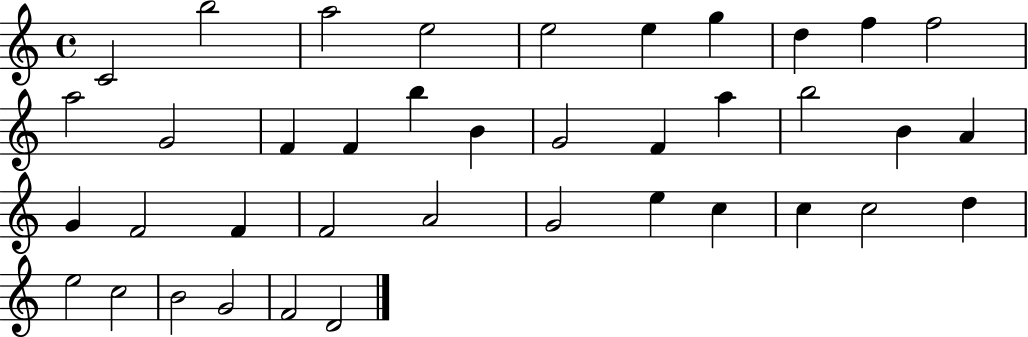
C4/h B5/h A5/h E5/h E5/h E5/q G5/q D5/q F5/q F5/h A5/h G4/h F4/q F4/q B5/q B4/q G4/h F4/q A5/q B5/h B4/q A4/q G4/q F4/h F4/q F4/h A4/h G4/h E5/q C5/q C5/q C5/h D5/q E5/h C5/h B4/h G4/h F4/h D4/h